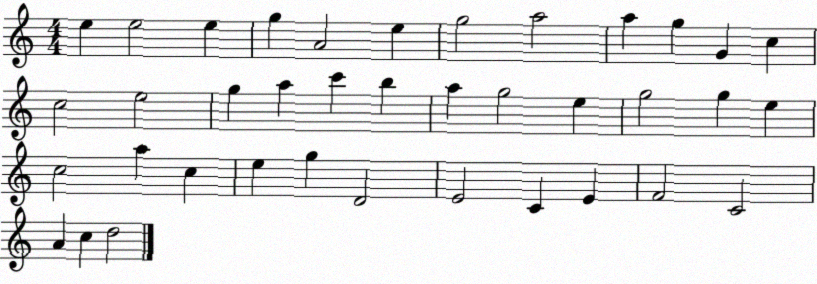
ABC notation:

X:1
T:
M:4/4
L:1/8
K:C
e2 e4 e2 | g2 A4 e2 | g4 a4 | a2 g2 G2 c2 |
c4 e4 | g2 a2 c'2 b2 | a2 g4 e2 | g4 g2 e2 |
c4 a2 c2 | e2 g2 D4 | E4 C2 E2 | F4 C4 |
A2 c2 d4 |]